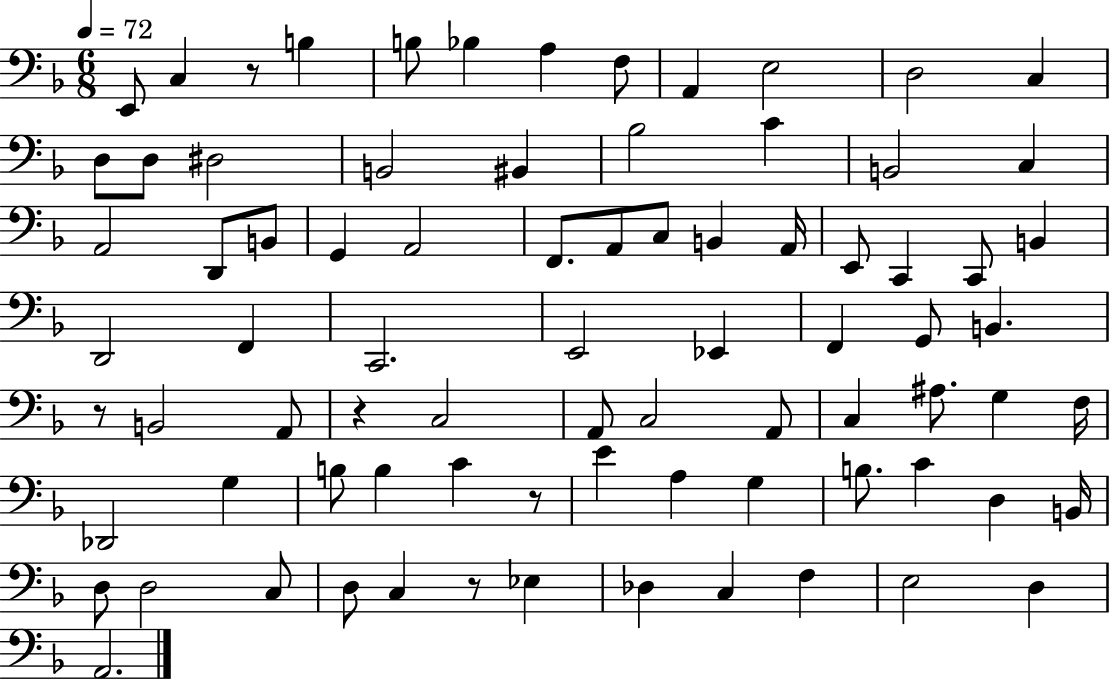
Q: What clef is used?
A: bass